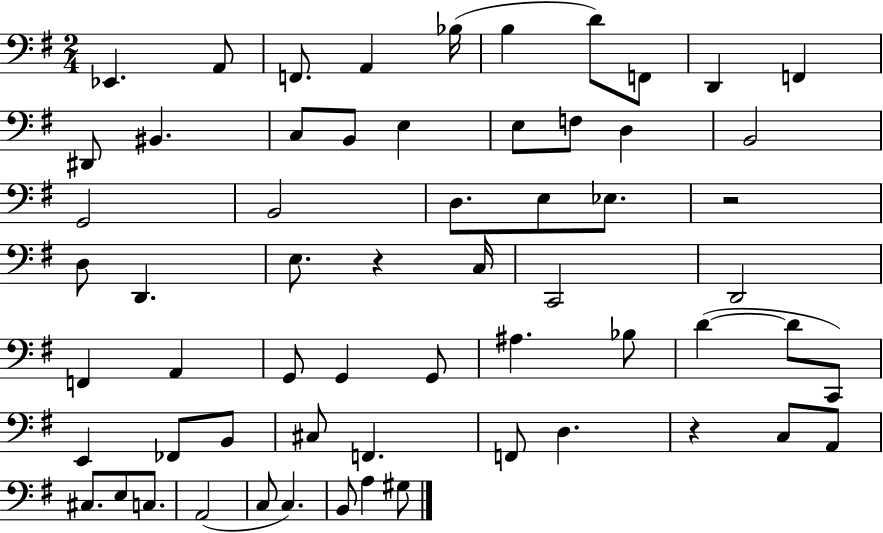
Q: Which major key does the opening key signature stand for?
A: G major